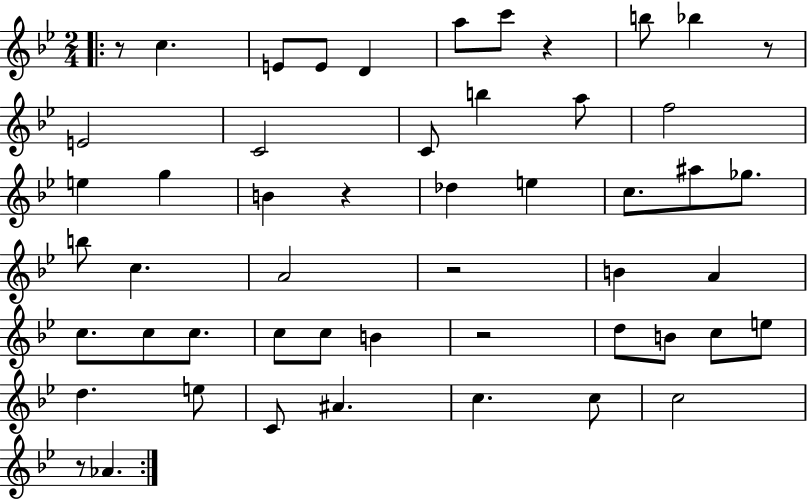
{
  \clef treble
  \numericTimeSignature
  \time 2/4
  \key bes \major
  \repeat volta 2 { \bar ".|:" r8 c''4. | e'8 e'8 d'4 | a''8 c'''8 r4 | b''8 bes''4 r8 | \break e'2 | c'2 | c'8 b''4 a''8 | f''2 | \break e''4 g''4 | b'4 r4 | des''4 e''4 | c''8. ais''8 ges''8. | \break b''8 c''4. | a'2 | r2 | b'4 a'4 | \break c''8. c''8 c''8. | c''8 c''8 b'4 | r2 | d''8 b'8 c''8 e''8 | \break d''4. e''8 | c'8 ais'4. | c''4. c''8 | c''2 | \break r8 aes'4. | }
}